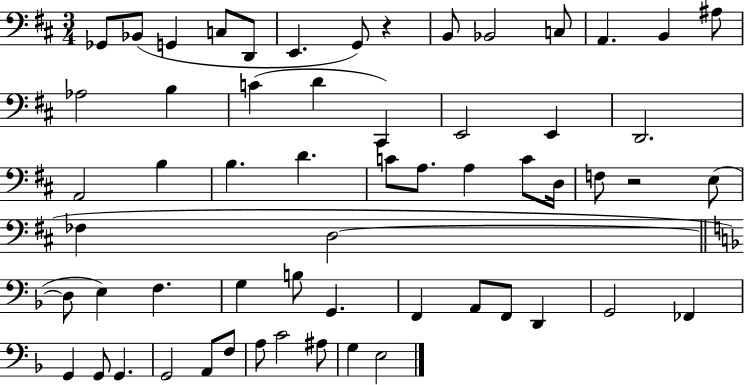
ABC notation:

X:1
T:
M:3/4
L:1/8
K:D clef=bass
_G,, (_B,, =G,,2 =C, D,, | E,,3 G,,) z2 | B,, _B,,4 =C, | A,,3 B,,2 ^A, |
_A,4 B,2 | (=C2 D2 ^C,,2) | E,,4 E,,2 | D,,6 |
A,,4 B,2 | B,3 D3 | =C A,3/2 A,2 =C D,/2 | =F, z4 (E, |
_F,2 D,4- ||
K:F clef=bass
D, E,2) F,3 | G,2 =B, G,,3 | F,,2 A,, F,, D,,2 | G,,4 _F,,2 |
G,,2 G,, G,,3 | G,,4 A,, F, | A, C4 ^A, | G,2 E,4 |]